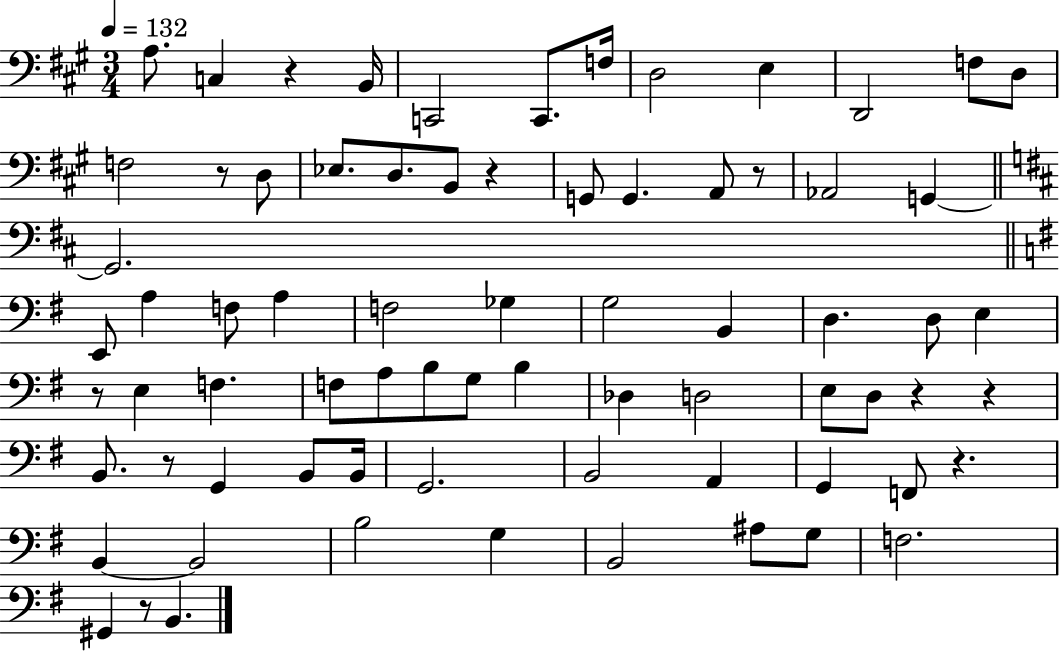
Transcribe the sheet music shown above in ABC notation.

X:1
T:
M:3/4
L:1/8
Q:1/4=132
K:A clef=bass
A,3/2 =C,2 z2 B,,/2 | =C,,4 =C,,3/2 =F,/2 | D,4 E,2 | D,,4 =F, D, |
=F,4 z D, | _E,3/2 D,3/2 B,, z2 | =G,, =G,,3 A,, z | _A,,4 =G,,2- ||
K:Bm clef=bass
G,,6 ||
K:G clef=bass
E,, A,2 =F, A,2 | =F,4 _G,2 | G,4 B,,2 | D,3 D, E,2 |
z E,2 =F,3 | =F, A, B, G, B,2 | _D,2 =D,4 | E, D, z2 z2 |
B,,3/2 z G,,2 B,, B,,/2 | G,,6 | B,,4 A,,2 | G,,2 =F,, z3 |
B,,2- B,,4 | B,4 G,2 | B,,4 ^A, G, | =F,6 |
^G,,2 z B,,3 |]